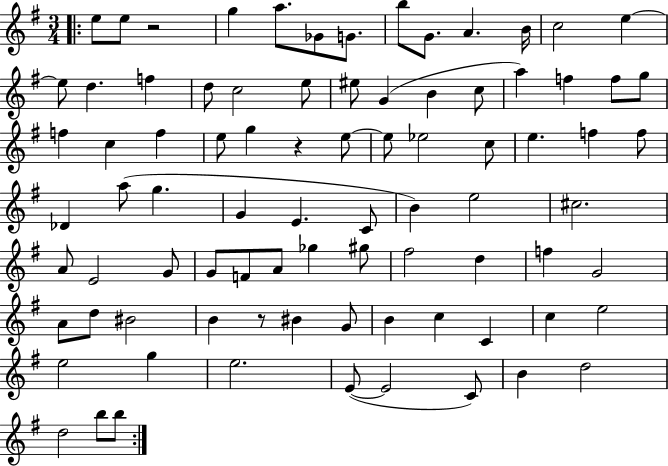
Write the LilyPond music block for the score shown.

{
  \clef treble
  \numericTimeSignature
  \time 3/4
  \key g \major
  \repeat volta 2 { \bar ".|:" e''8 e''8 r2 | g''4 a''8. ges'8 g'8. | b''8 g'8. a'4. b'16 | c''2 e''4~ | \break e''8 d''4. f''4 | d''8 c''2 e''8 | eis''8 g'4( b'4 c''8 | a''4) f''4 f''8 g''8 | \break f''4 c''4 f''4 | e''8 g''4 r4 e''8~ | e''8 ees''2 c''8 | e''4. f''4 f''8 | \break des'4 a''8( g''4. | g'4 e'4. c'8 | b'4) e''2 | cis''2. | \break a'8 e'2 g'8 | g'8 f'8 a'8 ges''4 gis''8 | fis''2 d''4 | f''4 g'2 | \break a'8 d''8 bis'2 | b'4 r8 bis'4 g'8 | b'4 c''4 c'4 | c''4 e''2 | \break e''2 g''4 | e''2. | e'8~( e'2 c'8) | b'4 d''2 | \break d''2 b''8 b''8 | }
}